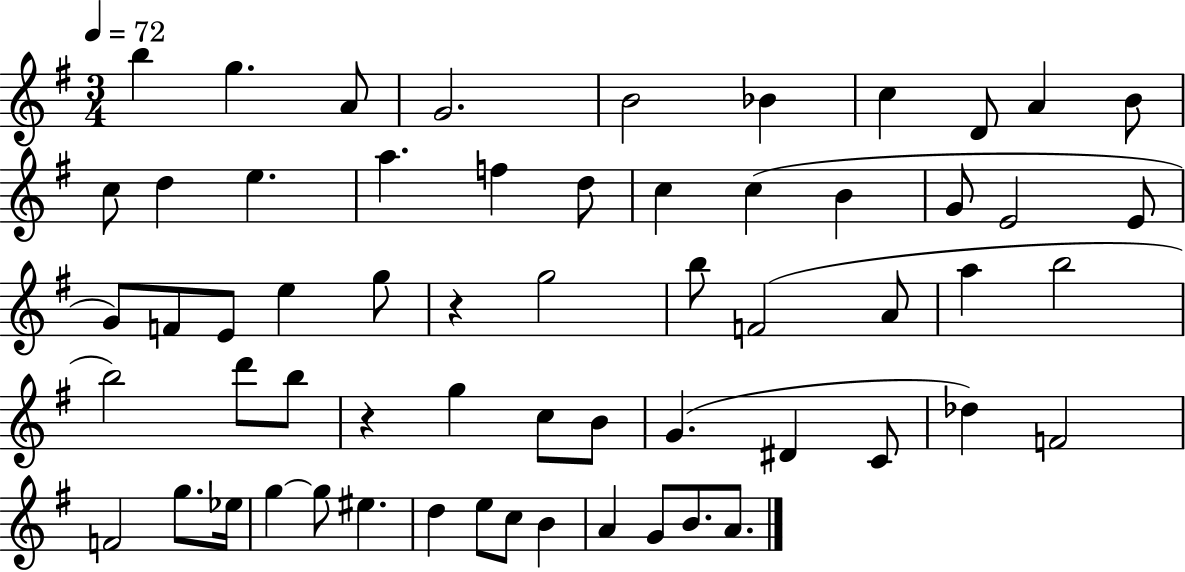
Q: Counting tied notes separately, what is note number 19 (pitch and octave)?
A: B4